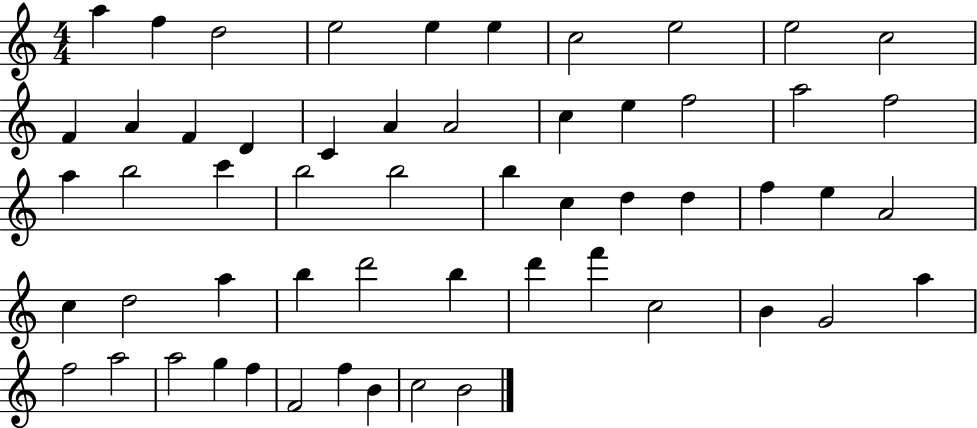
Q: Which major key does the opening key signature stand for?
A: C major